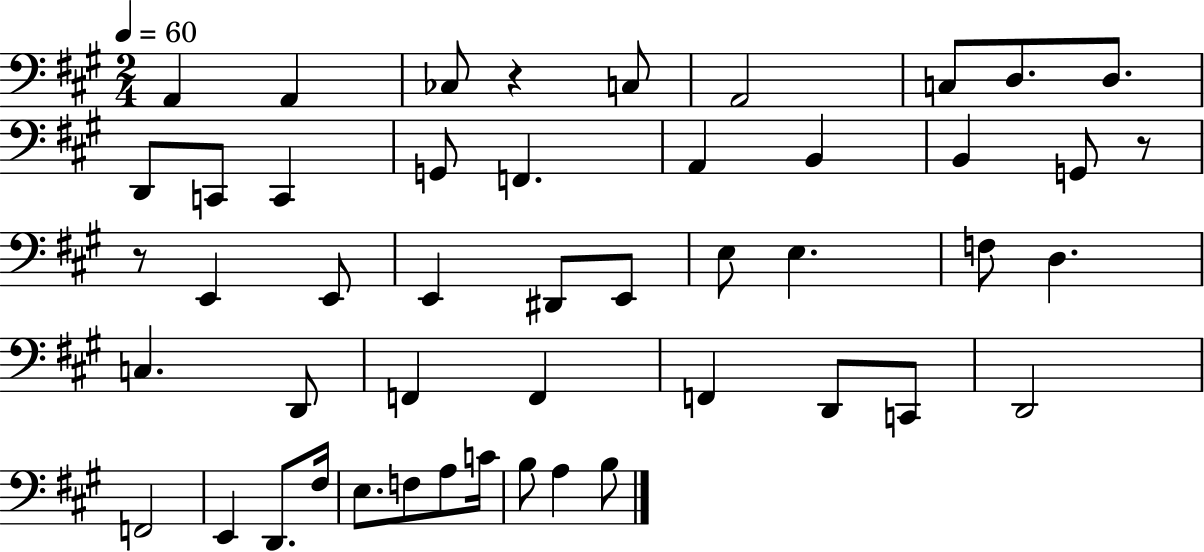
X:1
T:
M:2/4
L:1/8
Q:1/4=60
K:A clef=bass
A,,2 A,,2 | _C, z2 =C, | A,,4 | =C, D,3/2 D,3/2 |
D,, =C,, =C,,2 | =G,, =F,,3 | A,,2 B,,2 | B,,2 =G,, z |
z E,,2 E,, | E,,2 ^D,, E,, | E, E,3 | =F, D,3 |
=C,3 D,, | =F,,2 =F,,2 | =F,,2 D,, =C,, | D,,4 |
=F,,4 | E,,2 D,,3/2 F,/2 | E,3/2 =F, A, =C/2 | B, A,2 B, |]